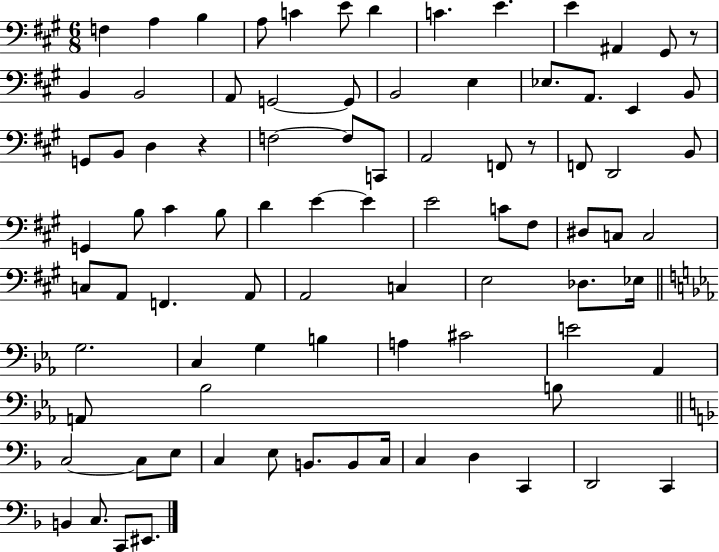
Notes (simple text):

F3/q A3/q B3/q A3/e C4/q E4/e D4/q C4/q. E4/q. E4/q A#2/q G#2/e R/e B2/q B2/h A2/e G2/h G2/e B2/h E3/q Eb3/e. A2/e. E2/q B2/e G2/e B2/e D3/q R/q F3/h F3/e C2/e A2/h F2/e R/e F2/e D2/h B2/e G2/q B3/e C#4/q B3/e D4/q E4/q E4/q E4/h C4/e F#3/e D#3/e C3/e C3/h C3/e A2/e F2/q. A2/e A2/h C3/q E3/h Db3/e. Eb3/s G3/h. C3/q G3/q B3/q A3/q C#4/h E4/h Ab2/q A2/e Bb3/h B3/e C3/h C3/e E3/e C3/q E3/e B2/e. B2/e C3/s C3/q D3/q C2/q D2/h C2/q B2/q C3/e. C2/e E#2/e.